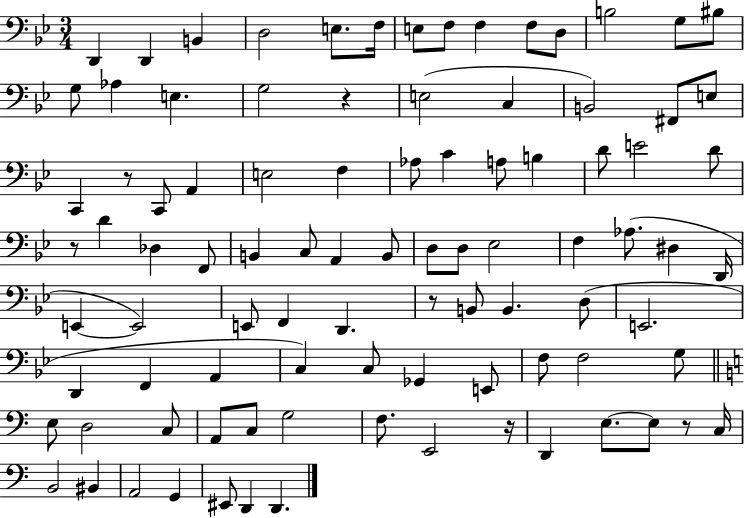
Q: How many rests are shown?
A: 6